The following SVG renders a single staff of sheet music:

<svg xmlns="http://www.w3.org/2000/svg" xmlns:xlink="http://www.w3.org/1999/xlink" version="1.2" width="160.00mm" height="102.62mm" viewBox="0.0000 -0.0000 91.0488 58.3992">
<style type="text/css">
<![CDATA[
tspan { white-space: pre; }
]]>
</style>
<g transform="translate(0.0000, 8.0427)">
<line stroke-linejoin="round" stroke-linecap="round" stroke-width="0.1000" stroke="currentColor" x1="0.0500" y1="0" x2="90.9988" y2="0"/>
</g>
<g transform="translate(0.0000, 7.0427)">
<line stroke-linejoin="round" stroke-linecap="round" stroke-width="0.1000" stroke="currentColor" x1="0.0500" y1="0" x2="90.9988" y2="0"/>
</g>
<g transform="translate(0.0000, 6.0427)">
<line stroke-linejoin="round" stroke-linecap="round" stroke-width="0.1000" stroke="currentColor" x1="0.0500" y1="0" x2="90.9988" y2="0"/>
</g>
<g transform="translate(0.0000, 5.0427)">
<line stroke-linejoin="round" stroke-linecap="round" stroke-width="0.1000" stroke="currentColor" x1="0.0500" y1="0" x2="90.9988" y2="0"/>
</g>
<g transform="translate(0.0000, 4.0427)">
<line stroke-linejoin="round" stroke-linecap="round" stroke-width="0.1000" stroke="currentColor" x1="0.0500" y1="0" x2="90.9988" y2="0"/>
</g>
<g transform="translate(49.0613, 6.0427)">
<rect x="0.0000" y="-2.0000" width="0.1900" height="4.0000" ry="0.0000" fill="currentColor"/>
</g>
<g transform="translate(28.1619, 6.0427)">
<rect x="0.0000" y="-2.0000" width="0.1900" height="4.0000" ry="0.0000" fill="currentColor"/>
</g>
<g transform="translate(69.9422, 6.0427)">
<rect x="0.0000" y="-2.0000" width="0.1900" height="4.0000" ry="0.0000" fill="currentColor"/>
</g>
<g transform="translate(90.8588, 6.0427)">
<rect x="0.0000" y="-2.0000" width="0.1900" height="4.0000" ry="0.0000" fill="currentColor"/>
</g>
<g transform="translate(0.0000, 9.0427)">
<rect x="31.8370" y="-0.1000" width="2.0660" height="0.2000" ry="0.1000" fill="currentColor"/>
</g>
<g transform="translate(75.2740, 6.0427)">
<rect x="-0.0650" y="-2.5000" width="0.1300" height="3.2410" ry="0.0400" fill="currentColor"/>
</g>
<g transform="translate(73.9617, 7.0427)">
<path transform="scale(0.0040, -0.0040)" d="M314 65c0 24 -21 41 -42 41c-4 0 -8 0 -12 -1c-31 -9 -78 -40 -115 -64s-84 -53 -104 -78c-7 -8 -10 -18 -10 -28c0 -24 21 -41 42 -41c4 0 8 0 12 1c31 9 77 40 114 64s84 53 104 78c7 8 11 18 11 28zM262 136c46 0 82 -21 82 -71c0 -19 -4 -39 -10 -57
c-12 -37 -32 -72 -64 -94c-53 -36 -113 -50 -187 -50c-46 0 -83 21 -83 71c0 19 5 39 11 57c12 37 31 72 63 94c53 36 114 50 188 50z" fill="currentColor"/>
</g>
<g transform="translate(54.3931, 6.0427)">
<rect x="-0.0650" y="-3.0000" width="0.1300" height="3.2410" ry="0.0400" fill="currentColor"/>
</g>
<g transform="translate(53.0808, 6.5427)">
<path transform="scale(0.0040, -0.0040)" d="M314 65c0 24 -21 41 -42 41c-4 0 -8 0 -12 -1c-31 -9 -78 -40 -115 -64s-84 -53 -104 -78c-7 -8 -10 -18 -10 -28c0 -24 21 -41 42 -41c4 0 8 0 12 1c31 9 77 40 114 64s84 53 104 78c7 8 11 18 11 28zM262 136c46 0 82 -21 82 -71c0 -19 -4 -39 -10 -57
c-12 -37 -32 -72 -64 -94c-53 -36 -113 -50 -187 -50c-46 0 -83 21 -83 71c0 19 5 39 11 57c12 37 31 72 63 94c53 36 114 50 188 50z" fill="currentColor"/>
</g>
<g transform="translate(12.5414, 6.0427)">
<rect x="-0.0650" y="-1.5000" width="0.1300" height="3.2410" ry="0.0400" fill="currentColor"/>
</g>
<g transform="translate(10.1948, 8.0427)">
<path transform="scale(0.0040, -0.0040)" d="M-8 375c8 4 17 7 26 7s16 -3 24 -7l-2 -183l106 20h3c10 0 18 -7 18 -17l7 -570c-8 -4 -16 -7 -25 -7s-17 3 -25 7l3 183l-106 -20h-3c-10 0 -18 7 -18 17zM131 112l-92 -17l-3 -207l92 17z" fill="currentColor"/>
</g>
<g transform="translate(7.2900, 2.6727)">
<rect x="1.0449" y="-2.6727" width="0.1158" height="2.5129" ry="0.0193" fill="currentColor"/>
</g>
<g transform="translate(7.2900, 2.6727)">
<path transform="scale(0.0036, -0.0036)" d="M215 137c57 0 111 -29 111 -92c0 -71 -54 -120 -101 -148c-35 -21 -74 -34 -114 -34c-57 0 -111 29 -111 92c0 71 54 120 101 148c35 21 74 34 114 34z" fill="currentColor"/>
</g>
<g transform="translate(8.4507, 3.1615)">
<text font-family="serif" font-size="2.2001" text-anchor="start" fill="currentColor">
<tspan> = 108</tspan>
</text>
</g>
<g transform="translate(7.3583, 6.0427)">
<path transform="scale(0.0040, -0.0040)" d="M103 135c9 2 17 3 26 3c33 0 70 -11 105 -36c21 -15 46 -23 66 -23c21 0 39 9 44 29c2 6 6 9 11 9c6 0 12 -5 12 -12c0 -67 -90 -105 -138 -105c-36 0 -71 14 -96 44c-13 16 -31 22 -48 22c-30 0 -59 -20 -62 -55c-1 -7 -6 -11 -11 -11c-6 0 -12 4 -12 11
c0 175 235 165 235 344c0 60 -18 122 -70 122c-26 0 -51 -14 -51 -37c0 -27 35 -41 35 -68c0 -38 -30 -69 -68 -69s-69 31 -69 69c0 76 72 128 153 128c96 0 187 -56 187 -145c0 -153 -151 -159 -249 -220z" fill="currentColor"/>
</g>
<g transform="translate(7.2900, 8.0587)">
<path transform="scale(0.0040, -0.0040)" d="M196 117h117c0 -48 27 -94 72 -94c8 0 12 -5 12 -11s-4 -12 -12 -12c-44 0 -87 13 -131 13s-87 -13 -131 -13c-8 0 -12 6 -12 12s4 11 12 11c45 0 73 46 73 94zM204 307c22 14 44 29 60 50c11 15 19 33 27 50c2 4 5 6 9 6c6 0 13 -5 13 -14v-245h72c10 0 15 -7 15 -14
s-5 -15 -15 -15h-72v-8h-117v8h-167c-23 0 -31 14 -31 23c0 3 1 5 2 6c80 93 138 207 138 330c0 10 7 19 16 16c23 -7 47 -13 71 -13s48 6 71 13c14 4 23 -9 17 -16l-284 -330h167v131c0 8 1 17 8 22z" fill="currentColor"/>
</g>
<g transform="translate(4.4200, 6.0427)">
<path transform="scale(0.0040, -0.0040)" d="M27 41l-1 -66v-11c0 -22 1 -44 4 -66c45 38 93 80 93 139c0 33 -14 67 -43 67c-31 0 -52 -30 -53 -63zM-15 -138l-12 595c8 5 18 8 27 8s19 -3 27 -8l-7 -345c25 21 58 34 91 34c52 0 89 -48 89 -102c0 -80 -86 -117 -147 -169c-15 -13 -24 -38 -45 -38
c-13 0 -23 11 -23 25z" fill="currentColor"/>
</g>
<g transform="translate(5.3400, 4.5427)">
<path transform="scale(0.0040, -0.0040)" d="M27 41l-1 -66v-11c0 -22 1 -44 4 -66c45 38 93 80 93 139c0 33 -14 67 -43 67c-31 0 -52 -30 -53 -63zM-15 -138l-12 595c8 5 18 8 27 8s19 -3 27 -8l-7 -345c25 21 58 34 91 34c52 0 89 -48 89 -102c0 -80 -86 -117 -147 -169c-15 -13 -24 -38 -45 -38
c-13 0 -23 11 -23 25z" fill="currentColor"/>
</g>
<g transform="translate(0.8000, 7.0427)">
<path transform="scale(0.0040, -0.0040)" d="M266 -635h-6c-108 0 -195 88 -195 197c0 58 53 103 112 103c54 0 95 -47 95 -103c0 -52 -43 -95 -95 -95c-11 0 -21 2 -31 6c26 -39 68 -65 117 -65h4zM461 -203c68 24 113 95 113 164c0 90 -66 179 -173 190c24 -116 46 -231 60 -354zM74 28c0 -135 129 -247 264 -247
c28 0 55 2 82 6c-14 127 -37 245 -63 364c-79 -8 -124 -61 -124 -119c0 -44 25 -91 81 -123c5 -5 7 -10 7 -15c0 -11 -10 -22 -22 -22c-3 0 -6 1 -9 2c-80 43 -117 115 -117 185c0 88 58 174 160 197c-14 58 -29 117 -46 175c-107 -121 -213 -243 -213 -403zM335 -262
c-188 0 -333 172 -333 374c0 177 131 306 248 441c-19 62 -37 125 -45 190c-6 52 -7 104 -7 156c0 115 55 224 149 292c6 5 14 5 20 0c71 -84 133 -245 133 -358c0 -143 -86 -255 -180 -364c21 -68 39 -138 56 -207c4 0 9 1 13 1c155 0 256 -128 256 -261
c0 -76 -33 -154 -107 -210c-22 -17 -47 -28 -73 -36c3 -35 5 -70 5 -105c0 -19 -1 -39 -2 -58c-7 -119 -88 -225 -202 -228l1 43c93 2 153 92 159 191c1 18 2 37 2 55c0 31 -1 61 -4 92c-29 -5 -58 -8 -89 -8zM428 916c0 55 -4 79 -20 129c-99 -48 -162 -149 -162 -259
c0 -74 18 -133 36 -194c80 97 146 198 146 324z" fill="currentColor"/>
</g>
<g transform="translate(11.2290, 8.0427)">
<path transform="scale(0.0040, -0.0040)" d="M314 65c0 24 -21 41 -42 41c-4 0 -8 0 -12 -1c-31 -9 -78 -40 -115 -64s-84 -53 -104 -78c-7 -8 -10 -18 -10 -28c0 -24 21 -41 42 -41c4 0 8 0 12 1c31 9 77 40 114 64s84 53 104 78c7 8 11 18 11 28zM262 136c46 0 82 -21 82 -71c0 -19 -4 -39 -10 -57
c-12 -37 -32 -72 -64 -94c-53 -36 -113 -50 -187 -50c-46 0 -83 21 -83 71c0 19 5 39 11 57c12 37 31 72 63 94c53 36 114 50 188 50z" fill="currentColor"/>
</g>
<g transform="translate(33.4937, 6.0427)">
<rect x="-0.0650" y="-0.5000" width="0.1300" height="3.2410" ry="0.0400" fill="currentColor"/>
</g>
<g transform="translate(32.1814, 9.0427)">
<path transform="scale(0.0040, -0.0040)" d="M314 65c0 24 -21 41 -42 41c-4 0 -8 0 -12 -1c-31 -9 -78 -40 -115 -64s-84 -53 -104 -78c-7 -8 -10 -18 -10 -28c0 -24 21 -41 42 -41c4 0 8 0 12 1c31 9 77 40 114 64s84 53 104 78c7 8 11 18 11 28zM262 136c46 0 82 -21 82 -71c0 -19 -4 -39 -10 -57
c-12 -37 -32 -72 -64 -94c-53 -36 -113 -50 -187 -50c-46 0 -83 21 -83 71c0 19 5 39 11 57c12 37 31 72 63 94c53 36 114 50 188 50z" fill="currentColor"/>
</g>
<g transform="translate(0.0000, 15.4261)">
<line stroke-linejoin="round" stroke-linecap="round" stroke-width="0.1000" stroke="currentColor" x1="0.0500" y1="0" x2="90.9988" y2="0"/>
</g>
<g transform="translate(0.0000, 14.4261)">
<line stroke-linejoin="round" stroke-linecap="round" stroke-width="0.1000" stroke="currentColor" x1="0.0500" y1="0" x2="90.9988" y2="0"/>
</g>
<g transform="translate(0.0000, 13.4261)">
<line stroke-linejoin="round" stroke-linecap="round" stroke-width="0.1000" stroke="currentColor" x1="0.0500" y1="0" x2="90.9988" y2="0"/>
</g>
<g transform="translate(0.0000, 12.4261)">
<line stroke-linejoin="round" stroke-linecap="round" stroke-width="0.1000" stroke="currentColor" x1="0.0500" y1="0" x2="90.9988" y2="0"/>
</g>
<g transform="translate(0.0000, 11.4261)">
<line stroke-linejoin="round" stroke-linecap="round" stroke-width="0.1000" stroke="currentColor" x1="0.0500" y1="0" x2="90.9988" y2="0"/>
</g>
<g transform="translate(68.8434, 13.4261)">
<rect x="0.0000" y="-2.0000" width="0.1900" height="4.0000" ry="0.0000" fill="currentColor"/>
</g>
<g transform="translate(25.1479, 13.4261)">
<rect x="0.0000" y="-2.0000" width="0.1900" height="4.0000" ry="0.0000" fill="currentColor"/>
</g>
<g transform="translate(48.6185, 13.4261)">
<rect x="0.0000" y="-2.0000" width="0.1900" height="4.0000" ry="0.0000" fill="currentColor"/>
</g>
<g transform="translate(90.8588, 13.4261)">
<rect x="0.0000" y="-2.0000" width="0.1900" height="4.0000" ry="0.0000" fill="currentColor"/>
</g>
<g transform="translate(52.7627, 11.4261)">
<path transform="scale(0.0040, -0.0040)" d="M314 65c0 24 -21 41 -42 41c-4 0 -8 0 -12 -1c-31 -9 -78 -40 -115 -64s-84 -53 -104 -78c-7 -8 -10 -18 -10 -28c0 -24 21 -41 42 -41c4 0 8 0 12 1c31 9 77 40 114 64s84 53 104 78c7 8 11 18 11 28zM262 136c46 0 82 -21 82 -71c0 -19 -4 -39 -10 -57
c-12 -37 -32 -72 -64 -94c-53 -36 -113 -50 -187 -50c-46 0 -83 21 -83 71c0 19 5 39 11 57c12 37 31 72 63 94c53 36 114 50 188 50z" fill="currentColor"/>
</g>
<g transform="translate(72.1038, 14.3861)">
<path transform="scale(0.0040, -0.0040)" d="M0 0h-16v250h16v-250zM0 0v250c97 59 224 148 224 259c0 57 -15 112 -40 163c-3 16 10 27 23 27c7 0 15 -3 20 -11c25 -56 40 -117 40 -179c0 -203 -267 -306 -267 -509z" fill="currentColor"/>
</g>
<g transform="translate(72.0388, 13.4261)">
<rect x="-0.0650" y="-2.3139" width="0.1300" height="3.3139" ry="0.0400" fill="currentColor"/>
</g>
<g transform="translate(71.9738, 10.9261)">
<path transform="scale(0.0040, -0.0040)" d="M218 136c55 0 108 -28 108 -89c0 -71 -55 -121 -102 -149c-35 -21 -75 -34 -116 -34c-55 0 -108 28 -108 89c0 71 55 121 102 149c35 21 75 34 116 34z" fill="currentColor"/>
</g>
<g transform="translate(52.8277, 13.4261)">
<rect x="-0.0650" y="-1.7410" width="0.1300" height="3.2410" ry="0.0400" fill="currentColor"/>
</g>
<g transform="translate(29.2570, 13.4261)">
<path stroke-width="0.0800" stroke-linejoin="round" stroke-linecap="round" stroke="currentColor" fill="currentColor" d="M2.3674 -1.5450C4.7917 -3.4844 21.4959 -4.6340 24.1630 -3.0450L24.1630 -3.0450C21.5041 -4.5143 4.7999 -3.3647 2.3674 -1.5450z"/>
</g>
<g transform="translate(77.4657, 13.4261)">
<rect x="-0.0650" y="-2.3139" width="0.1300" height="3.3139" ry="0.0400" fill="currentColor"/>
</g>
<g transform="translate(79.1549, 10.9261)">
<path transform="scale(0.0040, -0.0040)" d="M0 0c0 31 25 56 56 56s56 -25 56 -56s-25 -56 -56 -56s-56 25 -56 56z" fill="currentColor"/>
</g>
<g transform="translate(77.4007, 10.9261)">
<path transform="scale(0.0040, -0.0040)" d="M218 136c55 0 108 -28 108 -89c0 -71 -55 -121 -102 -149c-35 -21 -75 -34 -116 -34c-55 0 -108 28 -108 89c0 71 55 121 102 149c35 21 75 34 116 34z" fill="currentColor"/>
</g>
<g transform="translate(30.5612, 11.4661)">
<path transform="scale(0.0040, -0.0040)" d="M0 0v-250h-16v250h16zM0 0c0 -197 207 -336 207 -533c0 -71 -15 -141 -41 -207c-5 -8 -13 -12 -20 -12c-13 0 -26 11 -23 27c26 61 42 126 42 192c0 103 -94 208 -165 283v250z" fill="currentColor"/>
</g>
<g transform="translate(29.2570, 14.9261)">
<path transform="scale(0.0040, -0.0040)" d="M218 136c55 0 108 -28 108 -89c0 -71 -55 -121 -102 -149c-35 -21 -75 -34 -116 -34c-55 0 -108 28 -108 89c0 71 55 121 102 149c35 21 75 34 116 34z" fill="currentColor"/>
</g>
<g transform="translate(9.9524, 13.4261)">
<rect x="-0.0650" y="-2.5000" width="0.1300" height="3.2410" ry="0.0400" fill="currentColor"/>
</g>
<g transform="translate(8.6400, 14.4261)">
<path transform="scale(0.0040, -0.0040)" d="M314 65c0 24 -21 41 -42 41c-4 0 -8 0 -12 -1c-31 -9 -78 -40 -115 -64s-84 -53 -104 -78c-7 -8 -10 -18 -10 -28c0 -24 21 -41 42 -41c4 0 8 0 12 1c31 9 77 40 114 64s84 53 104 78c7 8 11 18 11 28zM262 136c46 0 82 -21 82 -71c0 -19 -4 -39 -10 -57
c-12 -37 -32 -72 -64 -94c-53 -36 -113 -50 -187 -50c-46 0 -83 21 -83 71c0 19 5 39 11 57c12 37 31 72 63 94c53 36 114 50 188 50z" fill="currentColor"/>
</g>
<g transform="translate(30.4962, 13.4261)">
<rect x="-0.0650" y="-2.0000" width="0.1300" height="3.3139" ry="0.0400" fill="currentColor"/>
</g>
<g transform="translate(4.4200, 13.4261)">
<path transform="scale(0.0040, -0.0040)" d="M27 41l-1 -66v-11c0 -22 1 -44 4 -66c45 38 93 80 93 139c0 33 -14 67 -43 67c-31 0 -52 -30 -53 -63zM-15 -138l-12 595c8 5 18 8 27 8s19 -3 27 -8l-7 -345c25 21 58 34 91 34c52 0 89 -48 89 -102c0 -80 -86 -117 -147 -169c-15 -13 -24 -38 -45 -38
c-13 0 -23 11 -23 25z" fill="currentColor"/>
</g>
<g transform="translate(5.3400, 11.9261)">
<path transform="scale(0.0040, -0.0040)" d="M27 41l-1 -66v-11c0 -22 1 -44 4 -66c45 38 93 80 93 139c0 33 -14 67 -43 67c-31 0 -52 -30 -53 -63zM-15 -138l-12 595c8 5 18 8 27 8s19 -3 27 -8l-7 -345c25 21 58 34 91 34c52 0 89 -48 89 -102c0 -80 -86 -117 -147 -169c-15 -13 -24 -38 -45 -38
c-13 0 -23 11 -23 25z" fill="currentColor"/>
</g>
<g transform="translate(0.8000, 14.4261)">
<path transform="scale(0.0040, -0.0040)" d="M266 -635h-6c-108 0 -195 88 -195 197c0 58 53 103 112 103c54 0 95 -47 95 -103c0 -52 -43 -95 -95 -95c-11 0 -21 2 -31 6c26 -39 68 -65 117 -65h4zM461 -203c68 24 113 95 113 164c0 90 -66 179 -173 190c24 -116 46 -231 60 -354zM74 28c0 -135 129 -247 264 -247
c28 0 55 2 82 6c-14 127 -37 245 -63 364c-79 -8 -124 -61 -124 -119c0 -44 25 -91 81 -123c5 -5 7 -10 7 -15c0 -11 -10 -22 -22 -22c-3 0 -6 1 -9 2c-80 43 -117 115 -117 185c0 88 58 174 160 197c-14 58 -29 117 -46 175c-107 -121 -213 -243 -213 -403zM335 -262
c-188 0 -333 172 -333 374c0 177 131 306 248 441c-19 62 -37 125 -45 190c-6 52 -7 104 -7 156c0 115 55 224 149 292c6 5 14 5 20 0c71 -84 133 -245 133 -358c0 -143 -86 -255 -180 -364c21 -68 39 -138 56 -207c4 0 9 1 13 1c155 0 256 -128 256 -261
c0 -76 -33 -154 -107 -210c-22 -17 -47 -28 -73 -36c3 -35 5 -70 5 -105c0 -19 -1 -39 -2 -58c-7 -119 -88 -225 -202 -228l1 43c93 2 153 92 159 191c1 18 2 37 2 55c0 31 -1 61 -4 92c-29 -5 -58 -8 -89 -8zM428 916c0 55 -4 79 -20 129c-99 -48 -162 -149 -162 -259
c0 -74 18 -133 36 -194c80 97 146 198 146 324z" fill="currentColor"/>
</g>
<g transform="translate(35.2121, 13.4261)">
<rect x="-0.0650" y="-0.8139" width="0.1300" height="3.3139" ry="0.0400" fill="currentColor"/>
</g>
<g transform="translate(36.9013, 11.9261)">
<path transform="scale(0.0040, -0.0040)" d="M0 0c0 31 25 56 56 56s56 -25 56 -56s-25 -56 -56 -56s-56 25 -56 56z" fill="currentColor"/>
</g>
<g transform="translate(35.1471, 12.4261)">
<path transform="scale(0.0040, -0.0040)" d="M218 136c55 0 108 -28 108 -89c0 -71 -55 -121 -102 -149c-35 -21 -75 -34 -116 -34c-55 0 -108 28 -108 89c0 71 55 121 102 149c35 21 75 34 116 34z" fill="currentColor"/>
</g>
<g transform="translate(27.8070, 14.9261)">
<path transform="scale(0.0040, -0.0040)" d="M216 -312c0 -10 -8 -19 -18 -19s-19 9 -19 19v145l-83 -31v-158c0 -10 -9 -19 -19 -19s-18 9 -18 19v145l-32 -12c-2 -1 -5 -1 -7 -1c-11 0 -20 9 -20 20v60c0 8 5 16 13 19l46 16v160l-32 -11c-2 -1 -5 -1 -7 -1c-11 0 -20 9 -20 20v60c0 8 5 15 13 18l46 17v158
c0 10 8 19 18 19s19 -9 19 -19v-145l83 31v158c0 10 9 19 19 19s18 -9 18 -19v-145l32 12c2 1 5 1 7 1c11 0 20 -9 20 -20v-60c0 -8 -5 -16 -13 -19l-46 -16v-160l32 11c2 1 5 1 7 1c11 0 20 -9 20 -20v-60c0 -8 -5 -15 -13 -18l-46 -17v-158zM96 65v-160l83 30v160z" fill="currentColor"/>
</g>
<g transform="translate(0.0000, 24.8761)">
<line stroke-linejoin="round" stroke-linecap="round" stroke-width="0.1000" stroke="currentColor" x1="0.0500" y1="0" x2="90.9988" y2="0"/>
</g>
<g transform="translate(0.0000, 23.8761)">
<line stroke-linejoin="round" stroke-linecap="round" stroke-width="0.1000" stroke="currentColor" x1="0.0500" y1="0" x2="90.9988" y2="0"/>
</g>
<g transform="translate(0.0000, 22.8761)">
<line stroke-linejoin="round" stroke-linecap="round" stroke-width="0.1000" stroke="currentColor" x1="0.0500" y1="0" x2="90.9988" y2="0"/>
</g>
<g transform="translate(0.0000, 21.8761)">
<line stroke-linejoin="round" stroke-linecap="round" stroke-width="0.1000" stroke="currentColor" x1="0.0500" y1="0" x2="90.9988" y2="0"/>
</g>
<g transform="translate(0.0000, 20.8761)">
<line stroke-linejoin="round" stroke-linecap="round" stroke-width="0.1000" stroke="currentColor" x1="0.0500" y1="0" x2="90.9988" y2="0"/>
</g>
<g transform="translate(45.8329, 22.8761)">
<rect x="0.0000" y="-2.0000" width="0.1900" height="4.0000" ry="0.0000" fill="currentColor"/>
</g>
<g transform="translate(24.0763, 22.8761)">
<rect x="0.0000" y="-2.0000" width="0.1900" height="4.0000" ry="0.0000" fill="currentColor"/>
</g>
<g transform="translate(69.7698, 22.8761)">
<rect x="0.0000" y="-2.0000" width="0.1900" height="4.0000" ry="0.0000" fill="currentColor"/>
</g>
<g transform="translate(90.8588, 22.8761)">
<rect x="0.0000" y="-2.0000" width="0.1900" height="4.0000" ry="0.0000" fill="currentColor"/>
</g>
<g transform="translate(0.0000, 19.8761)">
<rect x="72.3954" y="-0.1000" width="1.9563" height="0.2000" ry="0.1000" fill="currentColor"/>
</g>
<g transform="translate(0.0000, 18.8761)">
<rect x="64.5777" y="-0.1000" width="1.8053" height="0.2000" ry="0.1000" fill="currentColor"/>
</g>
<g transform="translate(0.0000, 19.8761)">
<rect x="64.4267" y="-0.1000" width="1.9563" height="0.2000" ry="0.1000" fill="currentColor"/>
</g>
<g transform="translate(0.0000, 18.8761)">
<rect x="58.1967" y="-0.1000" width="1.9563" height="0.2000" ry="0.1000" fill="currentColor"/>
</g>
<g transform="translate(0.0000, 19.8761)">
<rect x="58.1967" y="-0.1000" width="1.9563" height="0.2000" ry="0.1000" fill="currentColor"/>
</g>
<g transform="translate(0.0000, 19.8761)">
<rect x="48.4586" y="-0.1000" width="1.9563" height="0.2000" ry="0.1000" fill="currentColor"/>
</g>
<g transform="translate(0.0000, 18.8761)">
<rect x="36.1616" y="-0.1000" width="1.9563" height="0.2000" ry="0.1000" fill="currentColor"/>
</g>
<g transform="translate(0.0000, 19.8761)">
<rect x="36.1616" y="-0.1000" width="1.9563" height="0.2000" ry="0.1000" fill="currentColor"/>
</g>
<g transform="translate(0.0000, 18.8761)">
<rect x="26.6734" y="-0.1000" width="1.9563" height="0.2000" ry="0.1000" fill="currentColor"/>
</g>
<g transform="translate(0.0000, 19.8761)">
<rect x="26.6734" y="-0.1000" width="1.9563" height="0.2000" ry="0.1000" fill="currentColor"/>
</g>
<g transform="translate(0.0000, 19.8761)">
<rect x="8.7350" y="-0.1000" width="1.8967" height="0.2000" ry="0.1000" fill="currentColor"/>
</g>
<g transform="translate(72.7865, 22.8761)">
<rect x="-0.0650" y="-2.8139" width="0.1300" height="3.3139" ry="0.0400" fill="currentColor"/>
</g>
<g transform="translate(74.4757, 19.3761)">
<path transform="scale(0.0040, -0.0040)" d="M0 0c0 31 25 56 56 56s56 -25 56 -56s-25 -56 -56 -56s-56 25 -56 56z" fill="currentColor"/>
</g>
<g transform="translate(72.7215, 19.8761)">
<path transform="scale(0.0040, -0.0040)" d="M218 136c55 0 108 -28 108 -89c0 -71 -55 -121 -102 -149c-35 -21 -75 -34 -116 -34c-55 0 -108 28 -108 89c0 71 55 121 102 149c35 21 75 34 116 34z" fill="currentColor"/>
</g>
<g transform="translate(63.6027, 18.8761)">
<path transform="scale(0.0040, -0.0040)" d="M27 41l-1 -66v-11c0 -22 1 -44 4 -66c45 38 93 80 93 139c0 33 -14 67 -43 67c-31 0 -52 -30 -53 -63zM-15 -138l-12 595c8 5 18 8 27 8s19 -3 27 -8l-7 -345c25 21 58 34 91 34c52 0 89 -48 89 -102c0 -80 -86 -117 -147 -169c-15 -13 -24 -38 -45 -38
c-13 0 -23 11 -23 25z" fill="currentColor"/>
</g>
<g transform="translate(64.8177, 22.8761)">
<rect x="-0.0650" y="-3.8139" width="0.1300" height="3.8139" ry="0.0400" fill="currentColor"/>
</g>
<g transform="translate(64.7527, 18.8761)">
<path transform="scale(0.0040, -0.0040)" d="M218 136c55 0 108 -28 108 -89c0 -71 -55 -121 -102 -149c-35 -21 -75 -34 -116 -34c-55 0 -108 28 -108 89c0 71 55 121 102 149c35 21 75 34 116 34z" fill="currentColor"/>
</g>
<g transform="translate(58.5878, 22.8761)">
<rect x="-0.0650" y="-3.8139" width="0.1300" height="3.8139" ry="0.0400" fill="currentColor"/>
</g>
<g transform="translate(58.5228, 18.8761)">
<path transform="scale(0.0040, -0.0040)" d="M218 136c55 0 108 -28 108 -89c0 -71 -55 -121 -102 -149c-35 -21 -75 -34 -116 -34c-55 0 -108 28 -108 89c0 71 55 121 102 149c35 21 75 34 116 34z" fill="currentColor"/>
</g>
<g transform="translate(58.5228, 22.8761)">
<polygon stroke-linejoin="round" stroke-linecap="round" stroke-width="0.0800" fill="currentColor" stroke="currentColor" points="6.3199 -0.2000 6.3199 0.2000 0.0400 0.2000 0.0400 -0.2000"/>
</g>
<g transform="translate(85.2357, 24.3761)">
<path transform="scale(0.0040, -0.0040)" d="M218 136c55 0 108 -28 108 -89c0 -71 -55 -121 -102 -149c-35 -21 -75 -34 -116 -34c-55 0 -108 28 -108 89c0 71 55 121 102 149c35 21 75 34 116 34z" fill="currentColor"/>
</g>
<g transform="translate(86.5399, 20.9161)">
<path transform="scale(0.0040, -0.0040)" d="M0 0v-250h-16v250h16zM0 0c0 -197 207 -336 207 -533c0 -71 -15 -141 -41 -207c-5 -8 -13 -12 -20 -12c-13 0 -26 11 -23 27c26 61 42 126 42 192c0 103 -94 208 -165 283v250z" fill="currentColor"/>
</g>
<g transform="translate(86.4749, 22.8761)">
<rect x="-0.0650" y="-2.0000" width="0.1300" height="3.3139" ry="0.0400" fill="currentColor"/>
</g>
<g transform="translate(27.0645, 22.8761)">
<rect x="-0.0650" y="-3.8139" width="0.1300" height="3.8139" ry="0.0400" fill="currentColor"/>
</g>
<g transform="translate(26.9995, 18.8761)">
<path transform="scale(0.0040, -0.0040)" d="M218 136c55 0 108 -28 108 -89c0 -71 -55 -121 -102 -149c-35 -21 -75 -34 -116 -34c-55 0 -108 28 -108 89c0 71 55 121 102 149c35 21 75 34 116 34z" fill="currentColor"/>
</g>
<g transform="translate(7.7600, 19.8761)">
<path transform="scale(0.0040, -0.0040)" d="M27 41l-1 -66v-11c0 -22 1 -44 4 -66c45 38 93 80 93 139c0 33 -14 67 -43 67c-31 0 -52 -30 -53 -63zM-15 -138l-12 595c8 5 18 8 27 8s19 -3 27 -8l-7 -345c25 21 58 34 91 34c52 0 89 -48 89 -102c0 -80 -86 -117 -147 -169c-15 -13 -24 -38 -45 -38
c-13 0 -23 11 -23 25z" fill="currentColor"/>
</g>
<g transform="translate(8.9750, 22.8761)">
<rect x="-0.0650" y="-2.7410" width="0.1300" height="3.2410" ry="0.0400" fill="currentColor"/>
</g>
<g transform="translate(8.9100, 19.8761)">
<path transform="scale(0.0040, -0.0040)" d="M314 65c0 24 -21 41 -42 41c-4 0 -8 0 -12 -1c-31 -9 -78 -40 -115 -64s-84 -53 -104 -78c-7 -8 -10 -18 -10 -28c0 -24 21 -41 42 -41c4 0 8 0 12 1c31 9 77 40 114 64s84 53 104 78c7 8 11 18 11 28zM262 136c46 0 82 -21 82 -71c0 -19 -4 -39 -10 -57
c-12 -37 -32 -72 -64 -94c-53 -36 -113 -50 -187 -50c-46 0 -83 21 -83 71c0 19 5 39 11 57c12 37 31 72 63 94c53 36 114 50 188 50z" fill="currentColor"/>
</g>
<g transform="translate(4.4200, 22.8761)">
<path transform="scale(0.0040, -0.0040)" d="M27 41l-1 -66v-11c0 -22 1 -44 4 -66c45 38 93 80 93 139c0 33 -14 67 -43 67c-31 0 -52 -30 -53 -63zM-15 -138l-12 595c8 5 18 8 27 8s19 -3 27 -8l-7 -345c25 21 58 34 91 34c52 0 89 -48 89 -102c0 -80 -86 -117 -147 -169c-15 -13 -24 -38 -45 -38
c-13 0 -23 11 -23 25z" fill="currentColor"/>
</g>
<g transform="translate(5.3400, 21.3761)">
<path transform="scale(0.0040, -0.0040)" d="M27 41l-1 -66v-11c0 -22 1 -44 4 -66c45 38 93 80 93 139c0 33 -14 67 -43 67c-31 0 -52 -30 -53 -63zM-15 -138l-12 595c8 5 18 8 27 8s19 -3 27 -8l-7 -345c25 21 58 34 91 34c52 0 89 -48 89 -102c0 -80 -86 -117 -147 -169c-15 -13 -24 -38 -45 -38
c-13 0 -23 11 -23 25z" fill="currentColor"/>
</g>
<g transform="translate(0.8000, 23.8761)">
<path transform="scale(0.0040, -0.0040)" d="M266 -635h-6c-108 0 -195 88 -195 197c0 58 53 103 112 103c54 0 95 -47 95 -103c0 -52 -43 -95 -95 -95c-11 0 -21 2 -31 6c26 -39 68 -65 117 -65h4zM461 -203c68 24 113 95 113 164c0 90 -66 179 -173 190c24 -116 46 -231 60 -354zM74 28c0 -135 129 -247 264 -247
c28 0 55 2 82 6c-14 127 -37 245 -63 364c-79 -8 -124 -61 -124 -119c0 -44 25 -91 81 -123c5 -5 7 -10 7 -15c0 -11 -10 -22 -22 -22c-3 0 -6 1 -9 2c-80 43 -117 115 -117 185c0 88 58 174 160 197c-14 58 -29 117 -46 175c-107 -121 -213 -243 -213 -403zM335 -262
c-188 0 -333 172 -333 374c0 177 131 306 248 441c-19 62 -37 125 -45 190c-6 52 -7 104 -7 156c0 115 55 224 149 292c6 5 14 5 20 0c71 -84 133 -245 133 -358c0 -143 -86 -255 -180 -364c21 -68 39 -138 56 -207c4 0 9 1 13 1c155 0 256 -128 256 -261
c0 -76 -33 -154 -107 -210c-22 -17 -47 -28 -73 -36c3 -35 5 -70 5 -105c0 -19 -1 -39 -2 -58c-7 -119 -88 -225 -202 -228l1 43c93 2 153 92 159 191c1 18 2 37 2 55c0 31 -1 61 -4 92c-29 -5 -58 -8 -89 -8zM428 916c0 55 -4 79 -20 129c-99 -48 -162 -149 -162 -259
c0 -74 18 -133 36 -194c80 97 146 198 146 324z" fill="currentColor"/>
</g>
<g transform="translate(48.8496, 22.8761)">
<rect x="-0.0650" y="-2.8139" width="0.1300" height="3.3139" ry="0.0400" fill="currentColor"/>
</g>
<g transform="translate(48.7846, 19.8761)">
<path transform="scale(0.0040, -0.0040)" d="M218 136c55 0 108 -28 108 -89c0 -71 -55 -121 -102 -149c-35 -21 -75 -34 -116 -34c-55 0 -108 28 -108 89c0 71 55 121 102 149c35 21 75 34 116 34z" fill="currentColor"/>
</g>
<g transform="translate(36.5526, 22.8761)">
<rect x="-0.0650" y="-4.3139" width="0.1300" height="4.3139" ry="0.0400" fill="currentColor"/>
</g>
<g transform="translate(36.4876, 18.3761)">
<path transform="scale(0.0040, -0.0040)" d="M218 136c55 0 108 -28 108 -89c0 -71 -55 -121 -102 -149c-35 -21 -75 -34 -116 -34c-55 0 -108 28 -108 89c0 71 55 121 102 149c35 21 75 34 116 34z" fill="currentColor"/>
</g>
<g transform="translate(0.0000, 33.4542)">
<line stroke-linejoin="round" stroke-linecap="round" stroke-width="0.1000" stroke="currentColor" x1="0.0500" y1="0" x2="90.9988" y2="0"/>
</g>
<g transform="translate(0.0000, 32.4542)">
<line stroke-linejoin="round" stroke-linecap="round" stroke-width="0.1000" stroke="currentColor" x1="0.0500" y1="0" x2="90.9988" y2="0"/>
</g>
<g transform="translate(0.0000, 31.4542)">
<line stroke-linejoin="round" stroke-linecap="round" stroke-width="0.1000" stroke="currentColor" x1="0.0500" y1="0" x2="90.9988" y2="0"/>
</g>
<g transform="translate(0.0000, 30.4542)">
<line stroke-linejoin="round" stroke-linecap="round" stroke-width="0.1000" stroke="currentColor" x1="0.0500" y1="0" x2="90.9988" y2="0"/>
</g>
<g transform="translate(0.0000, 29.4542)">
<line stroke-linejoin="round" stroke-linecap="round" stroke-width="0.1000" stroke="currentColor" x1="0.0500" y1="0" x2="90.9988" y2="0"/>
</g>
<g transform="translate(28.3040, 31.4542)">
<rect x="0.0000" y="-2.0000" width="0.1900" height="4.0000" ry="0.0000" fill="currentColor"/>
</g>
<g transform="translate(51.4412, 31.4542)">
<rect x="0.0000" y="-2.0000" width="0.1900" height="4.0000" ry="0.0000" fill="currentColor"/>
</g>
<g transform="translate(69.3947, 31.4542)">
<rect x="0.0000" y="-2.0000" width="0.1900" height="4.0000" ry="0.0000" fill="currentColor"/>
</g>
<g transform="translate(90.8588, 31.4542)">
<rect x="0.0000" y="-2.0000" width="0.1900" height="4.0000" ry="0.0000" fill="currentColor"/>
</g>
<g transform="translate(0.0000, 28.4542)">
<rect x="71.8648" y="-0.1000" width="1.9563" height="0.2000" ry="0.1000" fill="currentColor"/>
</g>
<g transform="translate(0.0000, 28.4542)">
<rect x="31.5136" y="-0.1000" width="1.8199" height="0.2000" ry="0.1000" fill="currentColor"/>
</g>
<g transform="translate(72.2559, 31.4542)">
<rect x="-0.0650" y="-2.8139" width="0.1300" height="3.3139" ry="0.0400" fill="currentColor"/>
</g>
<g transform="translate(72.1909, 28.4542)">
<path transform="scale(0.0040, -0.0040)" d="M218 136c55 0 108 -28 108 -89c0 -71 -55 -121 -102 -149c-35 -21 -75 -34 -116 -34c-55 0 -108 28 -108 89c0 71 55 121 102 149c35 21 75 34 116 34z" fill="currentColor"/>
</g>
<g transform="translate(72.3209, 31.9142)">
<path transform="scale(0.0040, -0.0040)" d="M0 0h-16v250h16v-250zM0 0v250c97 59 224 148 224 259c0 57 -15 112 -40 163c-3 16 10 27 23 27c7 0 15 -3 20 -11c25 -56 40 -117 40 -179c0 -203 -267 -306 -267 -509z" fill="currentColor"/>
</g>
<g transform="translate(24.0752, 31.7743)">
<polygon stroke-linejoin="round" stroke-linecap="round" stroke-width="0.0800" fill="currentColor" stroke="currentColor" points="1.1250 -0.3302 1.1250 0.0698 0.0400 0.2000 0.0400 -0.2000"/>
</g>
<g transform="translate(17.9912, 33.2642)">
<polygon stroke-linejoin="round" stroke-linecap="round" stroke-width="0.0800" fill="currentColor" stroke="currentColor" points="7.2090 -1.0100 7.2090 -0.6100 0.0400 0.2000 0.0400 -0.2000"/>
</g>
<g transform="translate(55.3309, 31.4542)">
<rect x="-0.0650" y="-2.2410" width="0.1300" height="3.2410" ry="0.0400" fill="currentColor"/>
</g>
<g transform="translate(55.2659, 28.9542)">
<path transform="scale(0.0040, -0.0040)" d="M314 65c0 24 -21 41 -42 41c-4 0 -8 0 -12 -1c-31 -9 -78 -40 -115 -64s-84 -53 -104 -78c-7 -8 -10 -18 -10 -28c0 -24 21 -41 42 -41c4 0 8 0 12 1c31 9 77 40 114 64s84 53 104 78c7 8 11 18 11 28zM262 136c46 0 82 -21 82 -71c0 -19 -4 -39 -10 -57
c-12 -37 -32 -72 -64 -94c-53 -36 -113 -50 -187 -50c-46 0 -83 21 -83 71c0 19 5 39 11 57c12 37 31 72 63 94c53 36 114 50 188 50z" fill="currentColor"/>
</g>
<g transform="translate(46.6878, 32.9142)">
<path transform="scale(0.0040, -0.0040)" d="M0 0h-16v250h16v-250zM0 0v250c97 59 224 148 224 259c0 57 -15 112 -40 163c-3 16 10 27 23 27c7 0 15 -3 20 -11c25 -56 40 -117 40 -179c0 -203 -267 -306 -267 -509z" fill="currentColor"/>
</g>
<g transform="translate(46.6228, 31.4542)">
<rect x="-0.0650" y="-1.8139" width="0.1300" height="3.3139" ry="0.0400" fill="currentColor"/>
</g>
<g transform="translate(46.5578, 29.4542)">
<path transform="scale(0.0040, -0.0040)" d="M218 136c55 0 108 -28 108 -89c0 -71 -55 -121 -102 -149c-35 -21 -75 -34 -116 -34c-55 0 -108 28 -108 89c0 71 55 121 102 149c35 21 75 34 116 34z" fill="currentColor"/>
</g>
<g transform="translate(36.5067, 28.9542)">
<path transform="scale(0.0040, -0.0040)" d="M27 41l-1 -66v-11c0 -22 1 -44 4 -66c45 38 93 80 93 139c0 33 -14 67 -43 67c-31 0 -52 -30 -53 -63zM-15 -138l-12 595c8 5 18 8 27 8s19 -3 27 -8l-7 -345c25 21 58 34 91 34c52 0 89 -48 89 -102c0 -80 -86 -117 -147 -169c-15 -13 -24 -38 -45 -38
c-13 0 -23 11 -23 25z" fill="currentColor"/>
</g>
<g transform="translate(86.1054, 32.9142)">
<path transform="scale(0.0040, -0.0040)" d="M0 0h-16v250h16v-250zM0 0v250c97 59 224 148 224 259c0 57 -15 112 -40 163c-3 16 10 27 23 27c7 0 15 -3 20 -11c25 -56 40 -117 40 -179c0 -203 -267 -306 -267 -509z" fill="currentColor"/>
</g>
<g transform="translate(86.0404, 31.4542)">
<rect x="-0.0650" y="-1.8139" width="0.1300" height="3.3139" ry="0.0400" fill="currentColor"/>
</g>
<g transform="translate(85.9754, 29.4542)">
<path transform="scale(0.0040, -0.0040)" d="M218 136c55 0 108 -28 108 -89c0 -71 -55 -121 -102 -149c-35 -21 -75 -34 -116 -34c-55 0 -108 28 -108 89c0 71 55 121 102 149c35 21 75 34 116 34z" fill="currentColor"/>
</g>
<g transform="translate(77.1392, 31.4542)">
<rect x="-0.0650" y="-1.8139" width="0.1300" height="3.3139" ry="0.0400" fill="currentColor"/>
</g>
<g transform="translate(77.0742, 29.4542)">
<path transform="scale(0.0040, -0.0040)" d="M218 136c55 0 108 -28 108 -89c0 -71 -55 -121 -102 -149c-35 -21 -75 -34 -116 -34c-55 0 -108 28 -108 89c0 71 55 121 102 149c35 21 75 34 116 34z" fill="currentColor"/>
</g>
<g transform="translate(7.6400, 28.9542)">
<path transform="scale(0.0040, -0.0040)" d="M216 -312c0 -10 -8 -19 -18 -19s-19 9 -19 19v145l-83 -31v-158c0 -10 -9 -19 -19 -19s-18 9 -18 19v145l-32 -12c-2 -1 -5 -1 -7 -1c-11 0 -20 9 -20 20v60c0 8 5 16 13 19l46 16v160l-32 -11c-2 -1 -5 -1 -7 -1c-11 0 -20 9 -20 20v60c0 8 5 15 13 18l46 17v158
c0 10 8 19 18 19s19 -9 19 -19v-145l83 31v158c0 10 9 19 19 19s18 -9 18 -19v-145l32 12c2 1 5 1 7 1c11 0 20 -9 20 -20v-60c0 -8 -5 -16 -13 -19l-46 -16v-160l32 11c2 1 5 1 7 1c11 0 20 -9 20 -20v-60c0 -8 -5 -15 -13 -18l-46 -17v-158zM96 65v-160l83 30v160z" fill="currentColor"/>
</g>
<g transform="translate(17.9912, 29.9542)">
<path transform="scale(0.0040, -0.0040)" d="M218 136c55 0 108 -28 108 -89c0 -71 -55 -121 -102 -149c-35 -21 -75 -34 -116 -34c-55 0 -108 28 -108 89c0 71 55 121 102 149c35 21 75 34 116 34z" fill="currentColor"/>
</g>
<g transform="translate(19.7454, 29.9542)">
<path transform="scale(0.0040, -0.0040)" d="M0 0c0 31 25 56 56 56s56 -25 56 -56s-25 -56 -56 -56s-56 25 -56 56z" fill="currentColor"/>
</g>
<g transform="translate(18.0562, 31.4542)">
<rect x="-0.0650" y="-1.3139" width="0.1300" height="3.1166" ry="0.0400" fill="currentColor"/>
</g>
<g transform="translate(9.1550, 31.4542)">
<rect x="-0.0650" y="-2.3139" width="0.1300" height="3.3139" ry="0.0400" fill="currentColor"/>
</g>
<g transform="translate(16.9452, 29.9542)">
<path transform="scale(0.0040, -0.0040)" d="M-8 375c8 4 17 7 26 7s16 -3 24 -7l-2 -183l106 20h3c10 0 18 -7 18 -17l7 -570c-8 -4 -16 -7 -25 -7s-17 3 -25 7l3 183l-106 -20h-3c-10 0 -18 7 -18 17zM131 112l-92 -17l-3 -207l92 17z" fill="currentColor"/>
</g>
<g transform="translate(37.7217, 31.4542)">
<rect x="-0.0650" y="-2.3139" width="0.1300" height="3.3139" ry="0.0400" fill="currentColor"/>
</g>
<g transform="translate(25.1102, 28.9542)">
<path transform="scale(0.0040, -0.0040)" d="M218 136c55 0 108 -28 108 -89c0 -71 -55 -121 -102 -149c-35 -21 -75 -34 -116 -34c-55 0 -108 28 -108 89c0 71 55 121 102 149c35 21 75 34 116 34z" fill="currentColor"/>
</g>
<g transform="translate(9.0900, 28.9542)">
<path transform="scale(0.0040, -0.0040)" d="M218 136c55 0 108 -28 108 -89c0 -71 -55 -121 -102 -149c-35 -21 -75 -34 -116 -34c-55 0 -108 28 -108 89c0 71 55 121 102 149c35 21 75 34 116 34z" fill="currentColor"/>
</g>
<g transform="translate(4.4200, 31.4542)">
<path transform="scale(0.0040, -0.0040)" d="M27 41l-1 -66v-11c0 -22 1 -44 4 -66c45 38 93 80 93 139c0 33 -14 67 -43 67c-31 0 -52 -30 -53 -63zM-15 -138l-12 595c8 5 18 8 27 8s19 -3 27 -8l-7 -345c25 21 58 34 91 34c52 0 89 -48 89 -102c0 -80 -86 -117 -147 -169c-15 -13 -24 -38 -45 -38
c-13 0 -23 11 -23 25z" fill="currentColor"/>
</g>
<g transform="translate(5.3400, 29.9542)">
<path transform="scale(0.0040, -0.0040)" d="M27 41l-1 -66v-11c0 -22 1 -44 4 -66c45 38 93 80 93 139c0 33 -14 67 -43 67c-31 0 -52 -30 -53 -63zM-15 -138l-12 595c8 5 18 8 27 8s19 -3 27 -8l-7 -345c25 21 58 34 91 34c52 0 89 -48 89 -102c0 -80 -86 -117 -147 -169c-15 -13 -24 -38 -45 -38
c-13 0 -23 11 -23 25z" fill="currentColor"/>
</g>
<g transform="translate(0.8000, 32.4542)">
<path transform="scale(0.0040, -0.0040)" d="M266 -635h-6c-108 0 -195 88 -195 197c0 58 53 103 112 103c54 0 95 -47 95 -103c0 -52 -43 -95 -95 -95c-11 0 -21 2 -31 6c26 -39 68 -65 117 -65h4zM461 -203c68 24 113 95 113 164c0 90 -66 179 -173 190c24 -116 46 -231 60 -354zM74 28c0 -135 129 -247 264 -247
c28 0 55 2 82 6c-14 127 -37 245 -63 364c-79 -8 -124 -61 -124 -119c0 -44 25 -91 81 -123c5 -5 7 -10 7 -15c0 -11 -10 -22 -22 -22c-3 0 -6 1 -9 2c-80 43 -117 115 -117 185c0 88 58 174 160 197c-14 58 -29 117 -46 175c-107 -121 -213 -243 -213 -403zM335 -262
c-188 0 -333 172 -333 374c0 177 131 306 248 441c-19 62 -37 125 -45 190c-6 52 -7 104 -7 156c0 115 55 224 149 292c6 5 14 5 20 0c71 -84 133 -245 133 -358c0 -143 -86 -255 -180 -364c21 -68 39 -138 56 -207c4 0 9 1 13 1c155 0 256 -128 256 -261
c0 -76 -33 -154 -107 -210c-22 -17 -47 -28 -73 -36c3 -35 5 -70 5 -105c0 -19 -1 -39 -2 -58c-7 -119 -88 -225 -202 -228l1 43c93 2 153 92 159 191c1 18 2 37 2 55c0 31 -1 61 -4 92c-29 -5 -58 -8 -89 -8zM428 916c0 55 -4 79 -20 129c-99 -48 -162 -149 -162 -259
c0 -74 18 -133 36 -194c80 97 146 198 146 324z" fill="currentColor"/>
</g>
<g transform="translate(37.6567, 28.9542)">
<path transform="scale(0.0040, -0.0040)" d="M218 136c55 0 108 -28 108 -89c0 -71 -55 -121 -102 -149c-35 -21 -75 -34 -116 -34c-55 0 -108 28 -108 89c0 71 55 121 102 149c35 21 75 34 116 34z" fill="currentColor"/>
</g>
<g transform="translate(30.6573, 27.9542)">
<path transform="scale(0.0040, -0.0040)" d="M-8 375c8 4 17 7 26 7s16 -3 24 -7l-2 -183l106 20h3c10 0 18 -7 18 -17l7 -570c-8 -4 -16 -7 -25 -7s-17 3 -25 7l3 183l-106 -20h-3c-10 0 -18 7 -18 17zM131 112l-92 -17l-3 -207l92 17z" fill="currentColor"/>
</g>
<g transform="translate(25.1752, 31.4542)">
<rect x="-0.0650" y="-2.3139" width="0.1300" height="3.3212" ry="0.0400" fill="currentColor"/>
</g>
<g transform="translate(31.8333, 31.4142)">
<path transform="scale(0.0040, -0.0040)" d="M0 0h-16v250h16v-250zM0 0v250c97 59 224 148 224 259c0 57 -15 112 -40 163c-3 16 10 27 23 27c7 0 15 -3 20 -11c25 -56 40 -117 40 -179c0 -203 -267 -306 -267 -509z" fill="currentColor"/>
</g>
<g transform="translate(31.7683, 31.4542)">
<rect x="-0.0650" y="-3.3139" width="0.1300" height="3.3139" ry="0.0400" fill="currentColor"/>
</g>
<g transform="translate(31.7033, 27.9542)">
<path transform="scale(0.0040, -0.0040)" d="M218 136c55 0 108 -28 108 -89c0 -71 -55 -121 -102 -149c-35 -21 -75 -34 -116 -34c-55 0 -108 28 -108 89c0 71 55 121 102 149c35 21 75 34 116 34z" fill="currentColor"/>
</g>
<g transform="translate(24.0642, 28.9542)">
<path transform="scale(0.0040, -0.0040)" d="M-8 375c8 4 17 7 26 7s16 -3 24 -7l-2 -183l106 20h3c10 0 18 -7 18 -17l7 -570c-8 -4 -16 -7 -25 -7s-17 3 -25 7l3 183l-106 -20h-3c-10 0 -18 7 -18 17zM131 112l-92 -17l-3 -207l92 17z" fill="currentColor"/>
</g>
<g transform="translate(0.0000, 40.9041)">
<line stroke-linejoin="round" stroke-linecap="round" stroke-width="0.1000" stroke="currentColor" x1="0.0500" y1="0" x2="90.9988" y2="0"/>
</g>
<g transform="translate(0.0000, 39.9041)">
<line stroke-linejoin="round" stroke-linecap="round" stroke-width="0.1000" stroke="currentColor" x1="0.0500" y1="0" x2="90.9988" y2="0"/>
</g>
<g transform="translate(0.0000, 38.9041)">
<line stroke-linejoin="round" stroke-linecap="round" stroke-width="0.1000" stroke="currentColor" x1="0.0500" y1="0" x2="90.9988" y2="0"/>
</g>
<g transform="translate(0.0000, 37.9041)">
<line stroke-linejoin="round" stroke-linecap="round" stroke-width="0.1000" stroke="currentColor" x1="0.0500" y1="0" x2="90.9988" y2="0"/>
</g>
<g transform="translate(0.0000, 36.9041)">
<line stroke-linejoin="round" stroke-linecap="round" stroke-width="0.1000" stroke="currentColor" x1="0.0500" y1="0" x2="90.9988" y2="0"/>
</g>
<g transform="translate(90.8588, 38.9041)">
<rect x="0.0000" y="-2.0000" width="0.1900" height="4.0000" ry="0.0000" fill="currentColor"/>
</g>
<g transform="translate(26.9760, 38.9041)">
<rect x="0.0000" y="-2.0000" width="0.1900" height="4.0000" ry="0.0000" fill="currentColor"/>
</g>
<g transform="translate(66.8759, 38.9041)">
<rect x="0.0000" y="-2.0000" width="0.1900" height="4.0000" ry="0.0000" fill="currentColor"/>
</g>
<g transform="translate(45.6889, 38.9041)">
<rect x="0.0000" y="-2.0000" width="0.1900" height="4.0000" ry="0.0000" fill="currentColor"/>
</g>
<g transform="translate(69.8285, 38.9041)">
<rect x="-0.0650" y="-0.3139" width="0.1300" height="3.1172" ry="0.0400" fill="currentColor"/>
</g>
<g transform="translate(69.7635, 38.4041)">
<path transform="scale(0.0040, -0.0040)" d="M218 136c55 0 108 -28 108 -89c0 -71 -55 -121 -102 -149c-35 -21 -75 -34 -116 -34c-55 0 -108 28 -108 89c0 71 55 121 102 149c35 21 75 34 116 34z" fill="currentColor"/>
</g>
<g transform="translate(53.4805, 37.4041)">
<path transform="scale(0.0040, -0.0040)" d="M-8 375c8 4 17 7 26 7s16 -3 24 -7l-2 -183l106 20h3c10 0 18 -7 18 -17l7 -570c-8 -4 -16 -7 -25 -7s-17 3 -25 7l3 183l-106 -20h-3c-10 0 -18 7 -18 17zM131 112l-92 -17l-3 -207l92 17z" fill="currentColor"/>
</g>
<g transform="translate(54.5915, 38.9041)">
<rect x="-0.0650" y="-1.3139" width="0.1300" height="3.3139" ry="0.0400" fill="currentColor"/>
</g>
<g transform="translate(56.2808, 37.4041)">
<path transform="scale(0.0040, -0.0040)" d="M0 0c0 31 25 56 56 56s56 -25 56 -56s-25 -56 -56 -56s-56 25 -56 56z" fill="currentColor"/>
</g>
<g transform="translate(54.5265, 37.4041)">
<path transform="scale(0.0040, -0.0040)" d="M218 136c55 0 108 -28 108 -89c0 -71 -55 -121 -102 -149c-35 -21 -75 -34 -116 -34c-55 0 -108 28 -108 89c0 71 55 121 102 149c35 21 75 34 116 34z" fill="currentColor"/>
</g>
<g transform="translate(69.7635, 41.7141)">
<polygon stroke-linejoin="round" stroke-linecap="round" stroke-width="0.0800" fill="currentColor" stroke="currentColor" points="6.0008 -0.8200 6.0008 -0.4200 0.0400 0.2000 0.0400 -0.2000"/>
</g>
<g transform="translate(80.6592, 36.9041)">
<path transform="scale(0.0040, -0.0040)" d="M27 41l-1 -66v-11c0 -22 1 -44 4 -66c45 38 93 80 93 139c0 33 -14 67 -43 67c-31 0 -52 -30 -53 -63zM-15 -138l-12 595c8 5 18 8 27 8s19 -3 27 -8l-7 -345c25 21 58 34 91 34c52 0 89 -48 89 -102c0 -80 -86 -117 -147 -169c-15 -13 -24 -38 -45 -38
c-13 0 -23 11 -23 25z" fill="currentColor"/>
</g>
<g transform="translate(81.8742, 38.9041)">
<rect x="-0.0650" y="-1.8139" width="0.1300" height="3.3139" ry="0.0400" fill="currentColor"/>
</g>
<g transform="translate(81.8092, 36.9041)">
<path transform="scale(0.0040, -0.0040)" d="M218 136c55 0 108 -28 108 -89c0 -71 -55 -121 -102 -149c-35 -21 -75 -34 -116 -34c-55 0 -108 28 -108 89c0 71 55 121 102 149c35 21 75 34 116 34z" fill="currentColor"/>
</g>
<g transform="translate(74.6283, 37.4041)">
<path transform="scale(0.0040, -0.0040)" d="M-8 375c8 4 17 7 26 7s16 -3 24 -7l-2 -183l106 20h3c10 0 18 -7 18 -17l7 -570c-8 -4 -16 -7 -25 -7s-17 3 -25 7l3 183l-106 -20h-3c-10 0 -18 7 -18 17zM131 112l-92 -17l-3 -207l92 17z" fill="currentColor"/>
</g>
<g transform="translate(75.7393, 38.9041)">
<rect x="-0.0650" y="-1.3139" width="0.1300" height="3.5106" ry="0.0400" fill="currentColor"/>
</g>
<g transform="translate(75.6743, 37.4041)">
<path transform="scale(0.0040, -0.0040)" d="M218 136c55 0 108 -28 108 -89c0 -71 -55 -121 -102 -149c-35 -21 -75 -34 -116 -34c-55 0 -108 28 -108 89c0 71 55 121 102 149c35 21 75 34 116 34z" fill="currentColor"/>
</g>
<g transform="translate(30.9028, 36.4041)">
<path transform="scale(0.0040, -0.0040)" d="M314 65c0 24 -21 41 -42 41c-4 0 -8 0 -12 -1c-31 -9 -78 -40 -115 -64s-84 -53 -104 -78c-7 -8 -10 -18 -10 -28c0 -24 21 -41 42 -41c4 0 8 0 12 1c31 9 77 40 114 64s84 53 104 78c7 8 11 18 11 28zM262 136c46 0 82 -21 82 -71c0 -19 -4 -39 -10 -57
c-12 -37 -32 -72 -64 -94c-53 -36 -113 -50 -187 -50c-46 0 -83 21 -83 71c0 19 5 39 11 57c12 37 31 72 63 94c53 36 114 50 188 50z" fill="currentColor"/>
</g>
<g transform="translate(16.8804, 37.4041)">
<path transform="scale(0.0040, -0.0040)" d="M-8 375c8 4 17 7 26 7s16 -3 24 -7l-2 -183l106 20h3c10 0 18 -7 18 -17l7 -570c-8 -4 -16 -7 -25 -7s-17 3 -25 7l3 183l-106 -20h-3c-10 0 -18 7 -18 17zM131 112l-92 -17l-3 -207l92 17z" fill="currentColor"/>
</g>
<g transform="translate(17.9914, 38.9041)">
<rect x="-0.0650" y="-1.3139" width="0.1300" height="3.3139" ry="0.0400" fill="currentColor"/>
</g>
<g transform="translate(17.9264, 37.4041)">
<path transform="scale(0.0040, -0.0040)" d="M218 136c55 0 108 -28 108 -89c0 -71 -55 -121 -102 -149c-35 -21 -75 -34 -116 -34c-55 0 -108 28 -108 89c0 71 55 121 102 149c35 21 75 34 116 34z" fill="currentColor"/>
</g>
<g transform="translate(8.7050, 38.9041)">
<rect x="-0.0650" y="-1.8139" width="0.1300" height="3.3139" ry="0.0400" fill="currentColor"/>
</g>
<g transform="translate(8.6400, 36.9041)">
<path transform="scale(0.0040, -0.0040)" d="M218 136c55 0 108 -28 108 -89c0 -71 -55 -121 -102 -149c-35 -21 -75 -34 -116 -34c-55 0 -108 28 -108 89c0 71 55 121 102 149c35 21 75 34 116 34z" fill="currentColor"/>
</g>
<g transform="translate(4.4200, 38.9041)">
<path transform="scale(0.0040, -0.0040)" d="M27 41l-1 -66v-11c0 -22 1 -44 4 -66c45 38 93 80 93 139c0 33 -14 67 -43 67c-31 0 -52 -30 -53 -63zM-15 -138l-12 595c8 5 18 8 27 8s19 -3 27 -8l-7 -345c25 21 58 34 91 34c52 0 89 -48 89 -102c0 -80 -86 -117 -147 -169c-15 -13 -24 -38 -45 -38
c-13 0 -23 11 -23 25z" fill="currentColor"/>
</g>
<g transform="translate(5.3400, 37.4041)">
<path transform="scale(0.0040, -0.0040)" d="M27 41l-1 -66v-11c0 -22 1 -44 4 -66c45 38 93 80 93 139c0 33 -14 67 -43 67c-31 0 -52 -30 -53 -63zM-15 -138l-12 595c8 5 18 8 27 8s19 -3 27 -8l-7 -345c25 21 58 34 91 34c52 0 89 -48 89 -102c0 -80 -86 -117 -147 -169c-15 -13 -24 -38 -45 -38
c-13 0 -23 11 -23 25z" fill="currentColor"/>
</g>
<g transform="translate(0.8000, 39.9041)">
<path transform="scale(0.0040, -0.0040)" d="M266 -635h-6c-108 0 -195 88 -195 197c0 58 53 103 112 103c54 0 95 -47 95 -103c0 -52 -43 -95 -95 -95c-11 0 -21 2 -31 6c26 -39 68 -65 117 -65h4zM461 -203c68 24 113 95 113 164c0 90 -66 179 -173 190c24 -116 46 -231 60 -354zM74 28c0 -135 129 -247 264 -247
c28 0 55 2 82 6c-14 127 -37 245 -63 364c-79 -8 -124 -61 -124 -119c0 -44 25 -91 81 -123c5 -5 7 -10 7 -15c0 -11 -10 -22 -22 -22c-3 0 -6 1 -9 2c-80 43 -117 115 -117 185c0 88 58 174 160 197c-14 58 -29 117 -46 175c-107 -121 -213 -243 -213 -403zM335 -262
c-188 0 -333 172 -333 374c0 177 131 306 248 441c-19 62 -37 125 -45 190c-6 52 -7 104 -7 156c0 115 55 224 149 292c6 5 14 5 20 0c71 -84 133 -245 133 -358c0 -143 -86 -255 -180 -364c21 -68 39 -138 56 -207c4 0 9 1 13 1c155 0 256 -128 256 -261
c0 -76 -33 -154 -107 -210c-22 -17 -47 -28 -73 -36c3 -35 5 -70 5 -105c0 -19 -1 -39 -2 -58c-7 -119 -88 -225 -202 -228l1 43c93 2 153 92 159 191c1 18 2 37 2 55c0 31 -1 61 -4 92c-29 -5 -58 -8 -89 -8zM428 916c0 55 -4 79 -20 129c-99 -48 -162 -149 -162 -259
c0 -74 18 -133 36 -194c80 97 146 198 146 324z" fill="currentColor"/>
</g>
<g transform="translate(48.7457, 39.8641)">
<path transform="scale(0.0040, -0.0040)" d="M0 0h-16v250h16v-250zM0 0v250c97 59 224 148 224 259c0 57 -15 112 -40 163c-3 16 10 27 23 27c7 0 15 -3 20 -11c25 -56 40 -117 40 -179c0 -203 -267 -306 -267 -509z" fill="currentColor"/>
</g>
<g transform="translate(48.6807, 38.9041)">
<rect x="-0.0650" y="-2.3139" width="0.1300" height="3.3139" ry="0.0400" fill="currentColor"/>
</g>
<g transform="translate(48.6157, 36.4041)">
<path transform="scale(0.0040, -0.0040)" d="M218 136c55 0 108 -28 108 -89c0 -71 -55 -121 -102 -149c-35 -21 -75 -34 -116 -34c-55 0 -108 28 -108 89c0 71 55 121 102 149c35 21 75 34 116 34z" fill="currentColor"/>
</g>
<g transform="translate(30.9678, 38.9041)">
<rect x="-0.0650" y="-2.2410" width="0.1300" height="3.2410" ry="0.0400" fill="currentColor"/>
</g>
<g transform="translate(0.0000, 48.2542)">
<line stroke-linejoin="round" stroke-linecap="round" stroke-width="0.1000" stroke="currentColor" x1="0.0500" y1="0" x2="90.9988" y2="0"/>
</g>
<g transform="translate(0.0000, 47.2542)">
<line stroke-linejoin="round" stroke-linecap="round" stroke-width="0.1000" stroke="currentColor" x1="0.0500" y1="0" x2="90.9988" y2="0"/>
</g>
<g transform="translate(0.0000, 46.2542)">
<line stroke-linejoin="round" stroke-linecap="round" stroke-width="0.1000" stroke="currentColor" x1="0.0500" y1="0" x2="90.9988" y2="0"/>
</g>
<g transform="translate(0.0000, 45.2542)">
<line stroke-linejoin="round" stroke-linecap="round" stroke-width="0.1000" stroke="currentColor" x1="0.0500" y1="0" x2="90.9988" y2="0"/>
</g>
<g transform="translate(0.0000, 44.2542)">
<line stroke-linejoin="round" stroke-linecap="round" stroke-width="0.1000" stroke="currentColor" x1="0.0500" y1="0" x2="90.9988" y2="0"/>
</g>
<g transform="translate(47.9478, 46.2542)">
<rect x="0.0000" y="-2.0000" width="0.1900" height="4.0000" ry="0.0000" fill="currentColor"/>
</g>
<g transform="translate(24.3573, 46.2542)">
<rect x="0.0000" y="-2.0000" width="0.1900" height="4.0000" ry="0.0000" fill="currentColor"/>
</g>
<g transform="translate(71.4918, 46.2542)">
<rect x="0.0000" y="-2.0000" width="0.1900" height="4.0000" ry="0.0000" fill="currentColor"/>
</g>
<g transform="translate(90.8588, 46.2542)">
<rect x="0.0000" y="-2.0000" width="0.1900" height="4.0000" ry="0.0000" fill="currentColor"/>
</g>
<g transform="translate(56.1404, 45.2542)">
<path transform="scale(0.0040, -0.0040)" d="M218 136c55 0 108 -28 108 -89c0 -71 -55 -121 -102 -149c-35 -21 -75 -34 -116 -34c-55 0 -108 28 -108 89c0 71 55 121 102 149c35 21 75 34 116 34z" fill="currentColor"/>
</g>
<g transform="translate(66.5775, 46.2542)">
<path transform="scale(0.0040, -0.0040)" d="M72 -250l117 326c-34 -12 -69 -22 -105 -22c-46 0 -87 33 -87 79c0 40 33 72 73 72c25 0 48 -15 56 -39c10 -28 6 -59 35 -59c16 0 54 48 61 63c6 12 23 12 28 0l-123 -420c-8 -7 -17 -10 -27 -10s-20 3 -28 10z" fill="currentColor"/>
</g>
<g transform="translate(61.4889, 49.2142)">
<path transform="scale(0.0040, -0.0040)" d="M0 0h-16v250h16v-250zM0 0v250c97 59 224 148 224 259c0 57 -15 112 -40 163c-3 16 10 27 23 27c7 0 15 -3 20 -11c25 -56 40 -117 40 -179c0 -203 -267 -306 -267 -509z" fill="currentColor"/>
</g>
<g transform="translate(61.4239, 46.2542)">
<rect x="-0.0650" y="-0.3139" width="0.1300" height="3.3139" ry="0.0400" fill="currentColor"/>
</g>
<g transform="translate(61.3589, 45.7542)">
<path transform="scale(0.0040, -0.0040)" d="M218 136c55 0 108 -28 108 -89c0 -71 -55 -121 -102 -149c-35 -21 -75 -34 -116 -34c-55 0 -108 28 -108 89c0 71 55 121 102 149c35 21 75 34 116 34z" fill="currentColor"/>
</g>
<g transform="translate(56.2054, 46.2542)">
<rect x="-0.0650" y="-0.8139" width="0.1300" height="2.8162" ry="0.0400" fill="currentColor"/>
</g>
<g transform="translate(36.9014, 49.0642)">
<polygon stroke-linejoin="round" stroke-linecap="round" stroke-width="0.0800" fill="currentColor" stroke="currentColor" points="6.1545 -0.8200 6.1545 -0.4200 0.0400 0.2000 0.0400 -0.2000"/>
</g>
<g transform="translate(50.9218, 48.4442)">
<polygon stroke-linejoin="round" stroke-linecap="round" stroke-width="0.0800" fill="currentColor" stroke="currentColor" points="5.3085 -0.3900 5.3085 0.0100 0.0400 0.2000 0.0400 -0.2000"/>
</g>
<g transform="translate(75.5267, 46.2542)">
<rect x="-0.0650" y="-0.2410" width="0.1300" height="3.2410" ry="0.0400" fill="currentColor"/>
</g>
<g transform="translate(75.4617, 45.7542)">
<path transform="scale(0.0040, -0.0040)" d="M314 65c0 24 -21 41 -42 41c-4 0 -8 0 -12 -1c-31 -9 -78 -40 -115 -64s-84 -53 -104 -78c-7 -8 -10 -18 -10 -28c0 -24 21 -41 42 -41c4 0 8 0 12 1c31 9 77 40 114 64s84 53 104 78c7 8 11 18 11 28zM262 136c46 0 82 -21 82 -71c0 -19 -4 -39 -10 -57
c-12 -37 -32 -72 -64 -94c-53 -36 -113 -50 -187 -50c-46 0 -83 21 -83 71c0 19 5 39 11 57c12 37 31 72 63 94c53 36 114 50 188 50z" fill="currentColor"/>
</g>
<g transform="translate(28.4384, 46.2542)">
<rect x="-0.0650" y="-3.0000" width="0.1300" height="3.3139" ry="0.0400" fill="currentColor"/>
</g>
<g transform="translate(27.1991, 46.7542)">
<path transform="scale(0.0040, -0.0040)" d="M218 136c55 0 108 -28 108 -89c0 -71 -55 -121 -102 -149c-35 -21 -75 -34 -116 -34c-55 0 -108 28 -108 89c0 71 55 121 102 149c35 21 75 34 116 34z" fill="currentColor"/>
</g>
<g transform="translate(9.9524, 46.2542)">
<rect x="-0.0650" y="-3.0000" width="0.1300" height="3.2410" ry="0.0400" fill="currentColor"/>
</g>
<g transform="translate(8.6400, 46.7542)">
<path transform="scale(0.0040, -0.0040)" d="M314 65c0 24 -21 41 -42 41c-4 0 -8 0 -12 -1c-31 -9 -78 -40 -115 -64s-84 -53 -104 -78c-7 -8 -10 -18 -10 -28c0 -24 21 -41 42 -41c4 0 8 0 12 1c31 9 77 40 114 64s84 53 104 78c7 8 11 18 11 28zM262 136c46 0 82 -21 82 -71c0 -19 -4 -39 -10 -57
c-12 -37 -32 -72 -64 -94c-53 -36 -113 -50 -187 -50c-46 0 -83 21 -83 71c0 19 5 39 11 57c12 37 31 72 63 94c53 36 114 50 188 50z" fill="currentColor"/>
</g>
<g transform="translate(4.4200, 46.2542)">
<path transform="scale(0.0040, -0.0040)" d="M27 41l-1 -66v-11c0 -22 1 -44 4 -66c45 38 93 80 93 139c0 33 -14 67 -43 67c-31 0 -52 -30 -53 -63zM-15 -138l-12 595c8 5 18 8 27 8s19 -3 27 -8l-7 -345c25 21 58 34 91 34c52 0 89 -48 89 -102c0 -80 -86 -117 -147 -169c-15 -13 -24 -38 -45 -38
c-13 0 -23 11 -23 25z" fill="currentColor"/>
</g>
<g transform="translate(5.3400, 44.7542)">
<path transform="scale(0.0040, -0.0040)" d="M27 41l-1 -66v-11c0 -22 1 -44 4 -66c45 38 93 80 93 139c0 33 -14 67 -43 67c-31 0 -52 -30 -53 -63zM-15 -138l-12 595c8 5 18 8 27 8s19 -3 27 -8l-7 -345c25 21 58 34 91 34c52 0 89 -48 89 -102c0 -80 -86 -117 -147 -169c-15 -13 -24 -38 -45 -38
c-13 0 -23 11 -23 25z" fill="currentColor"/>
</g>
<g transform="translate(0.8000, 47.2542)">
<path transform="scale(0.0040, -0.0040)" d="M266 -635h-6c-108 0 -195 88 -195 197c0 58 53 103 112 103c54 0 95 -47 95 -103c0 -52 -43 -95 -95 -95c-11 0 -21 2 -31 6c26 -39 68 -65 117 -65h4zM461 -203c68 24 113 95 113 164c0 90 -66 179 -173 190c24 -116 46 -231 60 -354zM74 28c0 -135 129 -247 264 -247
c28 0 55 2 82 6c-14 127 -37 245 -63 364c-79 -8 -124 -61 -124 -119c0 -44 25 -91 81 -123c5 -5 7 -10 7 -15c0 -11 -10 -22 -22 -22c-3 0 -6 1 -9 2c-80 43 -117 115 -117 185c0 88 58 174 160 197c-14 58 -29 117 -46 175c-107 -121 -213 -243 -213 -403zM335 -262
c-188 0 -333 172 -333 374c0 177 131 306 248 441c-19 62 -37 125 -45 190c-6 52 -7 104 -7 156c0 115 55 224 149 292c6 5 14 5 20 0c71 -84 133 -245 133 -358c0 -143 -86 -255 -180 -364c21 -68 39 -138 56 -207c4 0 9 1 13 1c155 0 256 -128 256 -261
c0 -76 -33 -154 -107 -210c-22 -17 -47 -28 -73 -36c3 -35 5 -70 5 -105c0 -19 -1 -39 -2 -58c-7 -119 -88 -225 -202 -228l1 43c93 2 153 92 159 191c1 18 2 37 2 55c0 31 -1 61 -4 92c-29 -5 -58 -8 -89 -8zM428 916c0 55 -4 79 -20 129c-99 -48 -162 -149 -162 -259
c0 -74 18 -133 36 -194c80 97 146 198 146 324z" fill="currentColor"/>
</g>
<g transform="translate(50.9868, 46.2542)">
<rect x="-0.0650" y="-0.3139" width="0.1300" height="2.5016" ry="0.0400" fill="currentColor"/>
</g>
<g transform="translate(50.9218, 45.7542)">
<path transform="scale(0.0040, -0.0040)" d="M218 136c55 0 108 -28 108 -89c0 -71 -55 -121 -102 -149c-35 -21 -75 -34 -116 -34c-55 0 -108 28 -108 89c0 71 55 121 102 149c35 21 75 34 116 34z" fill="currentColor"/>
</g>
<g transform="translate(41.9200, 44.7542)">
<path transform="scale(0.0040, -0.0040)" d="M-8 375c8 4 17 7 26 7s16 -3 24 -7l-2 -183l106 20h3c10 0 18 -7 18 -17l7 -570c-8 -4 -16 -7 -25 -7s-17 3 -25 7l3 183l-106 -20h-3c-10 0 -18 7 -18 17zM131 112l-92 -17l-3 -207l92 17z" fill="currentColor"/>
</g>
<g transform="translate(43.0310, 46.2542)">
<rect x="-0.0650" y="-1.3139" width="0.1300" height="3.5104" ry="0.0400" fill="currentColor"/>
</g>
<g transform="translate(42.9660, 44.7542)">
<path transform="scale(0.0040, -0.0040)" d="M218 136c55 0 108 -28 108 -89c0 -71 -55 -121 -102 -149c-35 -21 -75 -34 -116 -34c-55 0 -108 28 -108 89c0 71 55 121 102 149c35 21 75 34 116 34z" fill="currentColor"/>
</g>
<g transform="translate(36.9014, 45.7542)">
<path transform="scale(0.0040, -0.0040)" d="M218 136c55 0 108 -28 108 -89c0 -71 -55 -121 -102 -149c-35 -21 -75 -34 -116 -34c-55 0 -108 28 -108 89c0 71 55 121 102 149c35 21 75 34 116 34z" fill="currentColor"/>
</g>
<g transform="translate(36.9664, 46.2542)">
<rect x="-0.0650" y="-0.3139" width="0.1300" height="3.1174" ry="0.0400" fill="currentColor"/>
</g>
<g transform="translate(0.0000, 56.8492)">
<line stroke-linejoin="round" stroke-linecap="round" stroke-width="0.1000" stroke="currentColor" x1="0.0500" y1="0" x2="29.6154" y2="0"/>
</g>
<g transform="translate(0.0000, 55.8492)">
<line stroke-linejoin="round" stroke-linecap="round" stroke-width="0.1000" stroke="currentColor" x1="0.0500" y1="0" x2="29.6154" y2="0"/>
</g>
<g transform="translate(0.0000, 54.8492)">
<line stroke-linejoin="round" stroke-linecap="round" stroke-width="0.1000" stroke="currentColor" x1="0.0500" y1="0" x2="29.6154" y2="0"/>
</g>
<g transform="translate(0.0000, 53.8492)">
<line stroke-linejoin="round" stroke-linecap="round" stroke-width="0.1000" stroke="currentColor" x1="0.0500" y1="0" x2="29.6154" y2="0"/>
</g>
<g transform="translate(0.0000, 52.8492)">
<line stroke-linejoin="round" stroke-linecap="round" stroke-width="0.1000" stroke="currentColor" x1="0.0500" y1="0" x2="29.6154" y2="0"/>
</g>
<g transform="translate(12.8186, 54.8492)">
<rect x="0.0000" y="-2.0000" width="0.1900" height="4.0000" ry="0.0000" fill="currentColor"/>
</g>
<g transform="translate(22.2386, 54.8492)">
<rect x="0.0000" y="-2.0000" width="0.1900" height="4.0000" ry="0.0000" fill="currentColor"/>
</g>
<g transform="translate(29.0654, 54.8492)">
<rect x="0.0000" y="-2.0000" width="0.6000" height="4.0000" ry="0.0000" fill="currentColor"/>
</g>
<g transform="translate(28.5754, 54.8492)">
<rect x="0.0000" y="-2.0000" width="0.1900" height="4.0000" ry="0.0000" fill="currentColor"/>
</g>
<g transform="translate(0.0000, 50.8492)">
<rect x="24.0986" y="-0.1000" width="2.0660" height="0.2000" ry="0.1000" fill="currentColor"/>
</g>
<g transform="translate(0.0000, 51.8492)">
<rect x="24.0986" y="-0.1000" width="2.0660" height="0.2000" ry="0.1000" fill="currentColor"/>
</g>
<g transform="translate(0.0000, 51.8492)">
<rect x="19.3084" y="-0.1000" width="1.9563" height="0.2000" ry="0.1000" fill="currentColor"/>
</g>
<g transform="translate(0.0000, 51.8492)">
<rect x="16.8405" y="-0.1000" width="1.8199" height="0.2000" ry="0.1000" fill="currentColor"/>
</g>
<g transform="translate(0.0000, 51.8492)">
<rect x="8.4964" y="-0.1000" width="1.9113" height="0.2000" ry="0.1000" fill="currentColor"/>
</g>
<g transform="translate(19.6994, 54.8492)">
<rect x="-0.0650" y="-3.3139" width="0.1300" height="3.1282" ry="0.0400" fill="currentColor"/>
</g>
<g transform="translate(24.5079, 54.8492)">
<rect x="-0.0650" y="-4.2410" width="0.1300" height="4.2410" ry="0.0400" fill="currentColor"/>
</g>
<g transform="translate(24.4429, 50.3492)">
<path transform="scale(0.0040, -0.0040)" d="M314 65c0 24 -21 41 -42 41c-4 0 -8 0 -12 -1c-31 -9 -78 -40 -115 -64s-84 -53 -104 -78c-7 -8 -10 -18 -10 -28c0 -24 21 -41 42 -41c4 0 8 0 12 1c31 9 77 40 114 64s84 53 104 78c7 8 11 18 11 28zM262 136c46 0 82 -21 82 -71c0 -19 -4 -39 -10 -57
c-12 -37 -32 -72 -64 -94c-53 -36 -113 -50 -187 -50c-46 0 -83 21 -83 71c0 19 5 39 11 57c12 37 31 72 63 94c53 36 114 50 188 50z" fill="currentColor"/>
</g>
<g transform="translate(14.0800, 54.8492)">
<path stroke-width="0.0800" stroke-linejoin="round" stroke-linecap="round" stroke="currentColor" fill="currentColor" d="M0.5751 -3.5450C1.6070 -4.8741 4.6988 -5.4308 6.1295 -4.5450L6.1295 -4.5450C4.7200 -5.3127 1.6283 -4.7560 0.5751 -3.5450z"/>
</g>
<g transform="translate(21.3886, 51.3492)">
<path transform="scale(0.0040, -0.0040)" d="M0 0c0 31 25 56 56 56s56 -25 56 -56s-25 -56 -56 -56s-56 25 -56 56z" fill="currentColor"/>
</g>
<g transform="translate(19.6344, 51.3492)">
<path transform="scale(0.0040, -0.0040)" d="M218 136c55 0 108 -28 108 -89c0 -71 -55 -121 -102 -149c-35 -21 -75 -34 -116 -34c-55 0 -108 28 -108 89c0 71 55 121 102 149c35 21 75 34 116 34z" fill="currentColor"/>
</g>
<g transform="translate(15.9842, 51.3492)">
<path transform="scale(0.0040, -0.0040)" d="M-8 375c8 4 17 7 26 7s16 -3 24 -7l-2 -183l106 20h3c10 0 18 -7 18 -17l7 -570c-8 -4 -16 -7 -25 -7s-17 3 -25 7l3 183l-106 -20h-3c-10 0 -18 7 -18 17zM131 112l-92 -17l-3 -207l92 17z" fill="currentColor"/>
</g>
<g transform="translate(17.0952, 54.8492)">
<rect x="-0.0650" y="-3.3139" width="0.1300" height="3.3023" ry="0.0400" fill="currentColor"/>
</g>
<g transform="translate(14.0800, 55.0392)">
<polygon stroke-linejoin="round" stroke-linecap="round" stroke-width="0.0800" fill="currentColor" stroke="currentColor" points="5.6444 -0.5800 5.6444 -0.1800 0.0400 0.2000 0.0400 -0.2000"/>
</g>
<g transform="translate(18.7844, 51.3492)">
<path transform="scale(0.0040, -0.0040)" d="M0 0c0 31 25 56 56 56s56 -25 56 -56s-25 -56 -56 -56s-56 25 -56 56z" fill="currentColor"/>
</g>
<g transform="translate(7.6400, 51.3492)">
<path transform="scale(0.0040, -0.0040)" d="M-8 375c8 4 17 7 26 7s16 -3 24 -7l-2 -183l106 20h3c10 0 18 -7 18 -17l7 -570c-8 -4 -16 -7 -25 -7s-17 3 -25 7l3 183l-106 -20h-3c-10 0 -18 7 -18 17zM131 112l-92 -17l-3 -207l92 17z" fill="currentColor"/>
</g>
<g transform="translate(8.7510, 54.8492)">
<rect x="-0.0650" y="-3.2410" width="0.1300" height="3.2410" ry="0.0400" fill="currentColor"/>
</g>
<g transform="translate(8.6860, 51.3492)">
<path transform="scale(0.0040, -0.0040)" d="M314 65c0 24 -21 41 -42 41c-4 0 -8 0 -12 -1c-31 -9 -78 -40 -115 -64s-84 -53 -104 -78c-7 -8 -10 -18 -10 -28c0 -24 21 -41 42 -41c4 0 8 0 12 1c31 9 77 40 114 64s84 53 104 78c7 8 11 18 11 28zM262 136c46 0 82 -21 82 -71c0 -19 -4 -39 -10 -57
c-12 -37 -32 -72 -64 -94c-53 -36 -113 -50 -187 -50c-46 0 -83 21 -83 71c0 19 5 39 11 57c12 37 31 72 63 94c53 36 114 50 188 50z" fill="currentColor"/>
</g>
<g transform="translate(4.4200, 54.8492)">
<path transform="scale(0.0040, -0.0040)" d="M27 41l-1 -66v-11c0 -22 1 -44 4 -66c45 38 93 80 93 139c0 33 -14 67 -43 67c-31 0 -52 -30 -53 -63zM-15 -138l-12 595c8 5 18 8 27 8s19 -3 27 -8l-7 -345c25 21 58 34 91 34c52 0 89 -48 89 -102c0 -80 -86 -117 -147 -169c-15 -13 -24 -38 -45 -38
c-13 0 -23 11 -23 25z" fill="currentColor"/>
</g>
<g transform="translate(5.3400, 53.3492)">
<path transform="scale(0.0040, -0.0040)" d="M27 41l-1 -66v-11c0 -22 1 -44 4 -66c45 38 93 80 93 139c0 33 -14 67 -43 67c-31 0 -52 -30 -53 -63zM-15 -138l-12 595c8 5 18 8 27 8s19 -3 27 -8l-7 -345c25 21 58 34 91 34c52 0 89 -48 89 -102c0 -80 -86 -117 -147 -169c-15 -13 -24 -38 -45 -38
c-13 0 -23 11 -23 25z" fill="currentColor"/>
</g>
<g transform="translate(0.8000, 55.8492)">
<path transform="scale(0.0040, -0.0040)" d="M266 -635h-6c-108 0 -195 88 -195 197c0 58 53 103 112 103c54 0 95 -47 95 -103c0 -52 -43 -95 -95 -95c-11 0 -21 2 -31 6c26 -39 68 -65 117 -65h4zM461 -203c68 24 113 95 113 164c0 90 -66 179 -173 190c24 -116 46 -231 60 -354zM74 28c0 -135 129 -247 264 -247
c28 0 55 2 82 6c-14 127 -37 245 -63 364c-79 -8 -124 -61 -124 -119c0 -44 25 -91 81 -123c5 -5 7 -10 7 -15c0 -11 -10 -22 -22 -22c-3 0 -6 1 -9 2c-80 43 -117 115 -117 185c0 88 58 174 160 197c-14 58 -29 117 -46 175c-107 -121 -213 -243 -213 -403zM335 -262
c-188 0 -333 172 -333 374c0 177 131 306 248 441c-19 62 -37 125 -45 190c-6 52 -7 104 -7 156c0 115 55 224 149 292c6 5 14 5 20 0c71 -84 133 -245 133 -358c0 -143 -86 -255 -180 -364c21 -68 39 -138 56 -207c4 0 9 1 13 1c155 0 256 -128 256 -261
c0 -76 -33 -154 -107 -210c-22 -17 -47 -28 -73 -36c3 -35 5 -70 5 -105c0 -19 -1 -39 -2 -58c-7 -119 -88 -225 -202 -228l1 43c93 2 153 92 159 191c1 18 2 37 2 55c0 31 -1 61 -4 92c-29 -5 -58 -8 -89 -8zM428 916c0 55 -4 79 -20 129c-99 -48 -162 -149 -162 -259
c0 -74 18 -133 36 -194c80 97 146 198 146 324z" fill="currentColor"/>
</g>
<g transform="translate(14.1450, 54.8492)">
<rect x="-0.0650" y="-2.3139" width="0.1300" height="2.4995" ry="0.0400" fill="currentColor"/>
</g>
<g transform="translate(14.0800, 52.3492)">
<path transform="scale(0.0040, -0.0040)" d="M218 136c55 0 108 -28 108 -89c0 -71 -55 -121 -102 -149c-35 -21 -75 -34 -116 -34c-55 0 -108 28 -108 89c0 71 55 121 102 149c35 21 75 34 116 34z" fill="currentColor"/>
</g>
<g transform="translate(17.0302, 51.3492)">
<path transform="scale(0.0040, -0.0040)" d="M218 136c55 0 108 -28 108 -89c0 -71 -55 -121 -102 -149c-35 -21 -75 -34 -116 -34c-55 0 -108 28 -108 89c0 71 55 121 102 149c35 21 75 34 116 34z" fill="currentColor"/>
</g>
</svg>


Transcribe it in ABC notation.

X:1
T:
M:2/4
L:1/8
Q:1/4=108
K:Bb
=E4 | C4 | A4 | G4 |
G4 | (^F d3 | f4) | g g3 |
_a4 | c'2 d'2 | a2 c' _c' | a3 F |
^g2 =e3/2 =g/2 | =b _g2 f | g4 | a f2 f |
f2 =e2 | g4 | g =e3 | c =e _f2 |
A4 | A2 c =e | c d c z | c4 |
=b4 | (g =b3/2 =b3/2) | d'4 |]